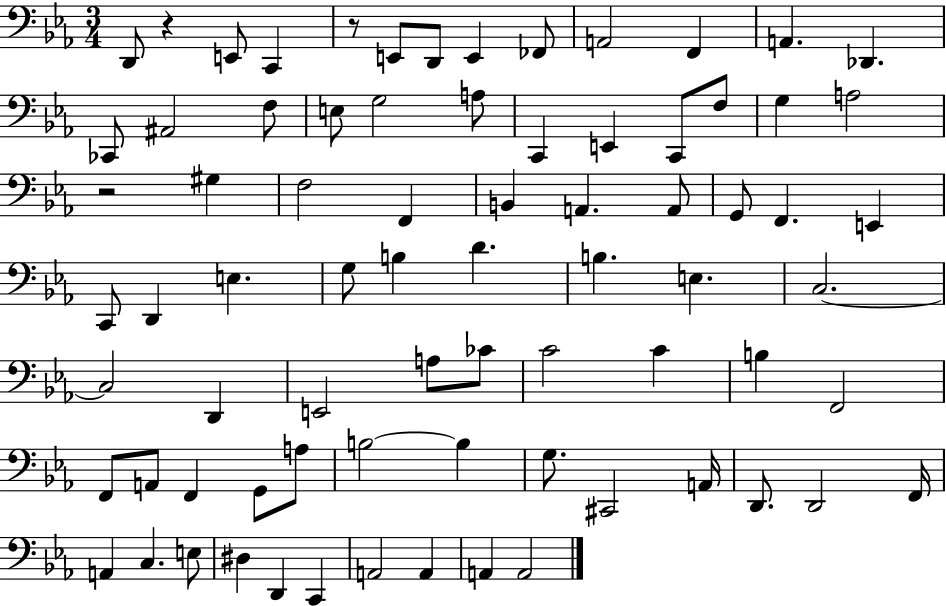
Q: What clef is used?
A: bass